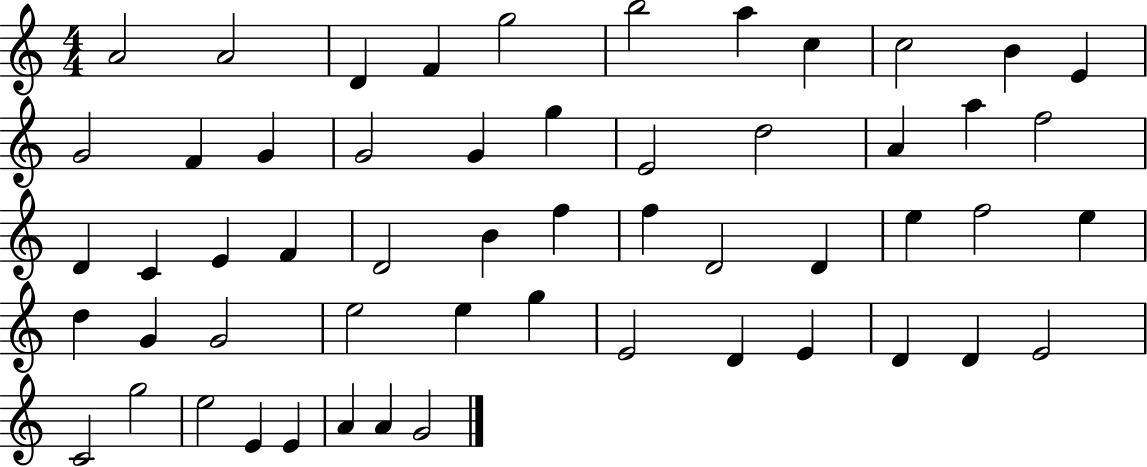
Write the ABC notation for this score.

X:1
T:
M:4/4
L:1/8
K:C
A4 A4 | D2 F2 g4 | b4 a2 c2 | c4 B2 E2 |
G4 F2 G2 | G4 G2 g2 | E4 d4 | A2 a2 f4 |
D2 C2 E2 F2 | D4 B2 f2 | f2 D4 D2 | e2 f4 e2 |
d2 G2 G4 | e4 e2 g2 | E4 D2 E2 | D2 D2 E4 |
C4 g4 | e4 E2 E2 | A2 A2 G4 |]